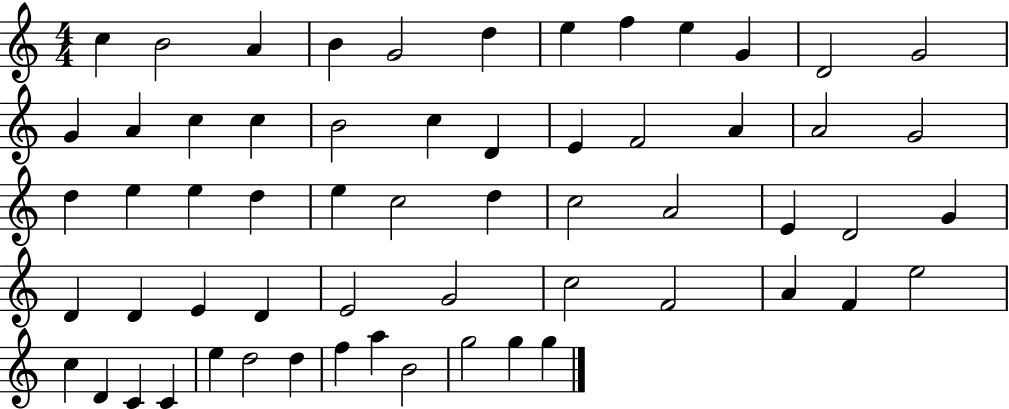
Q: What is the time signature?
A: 4/4